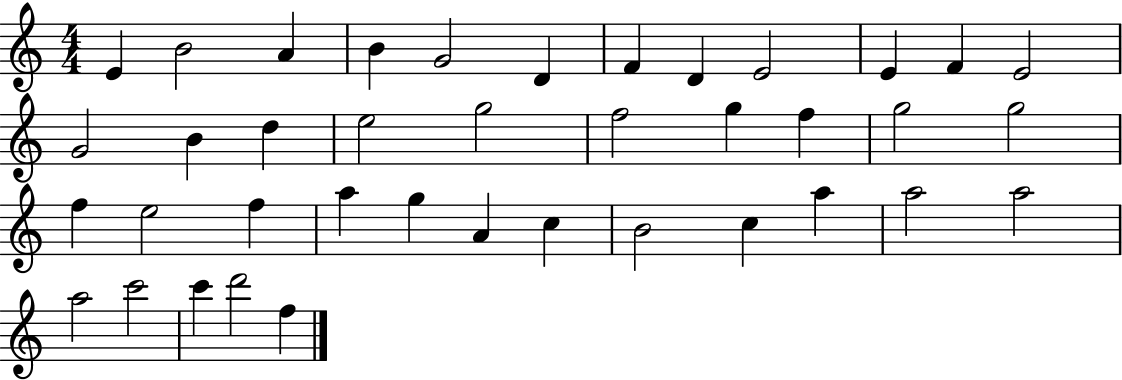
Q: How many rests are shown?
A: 0